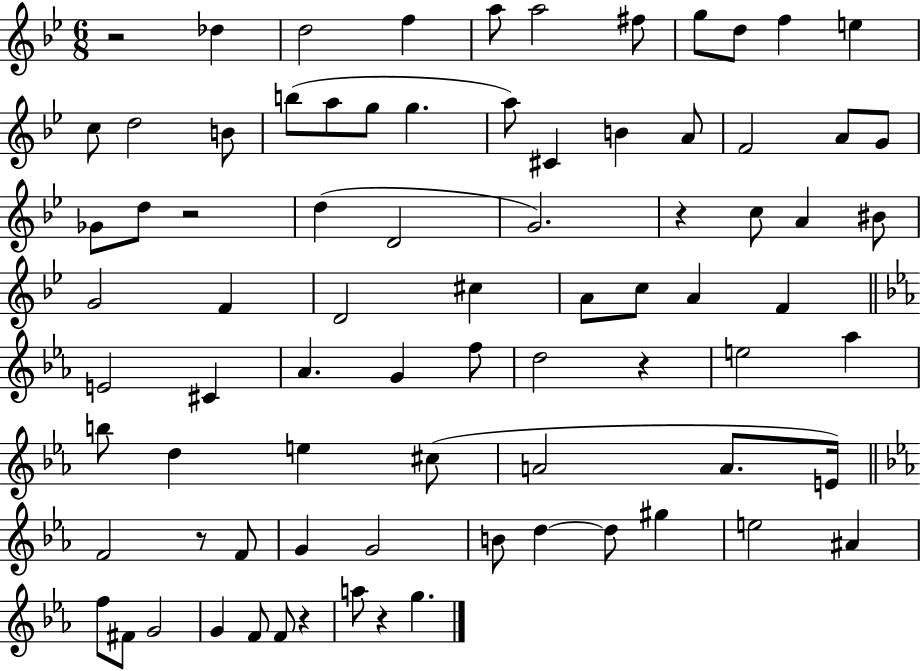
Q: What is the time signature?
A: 6/8